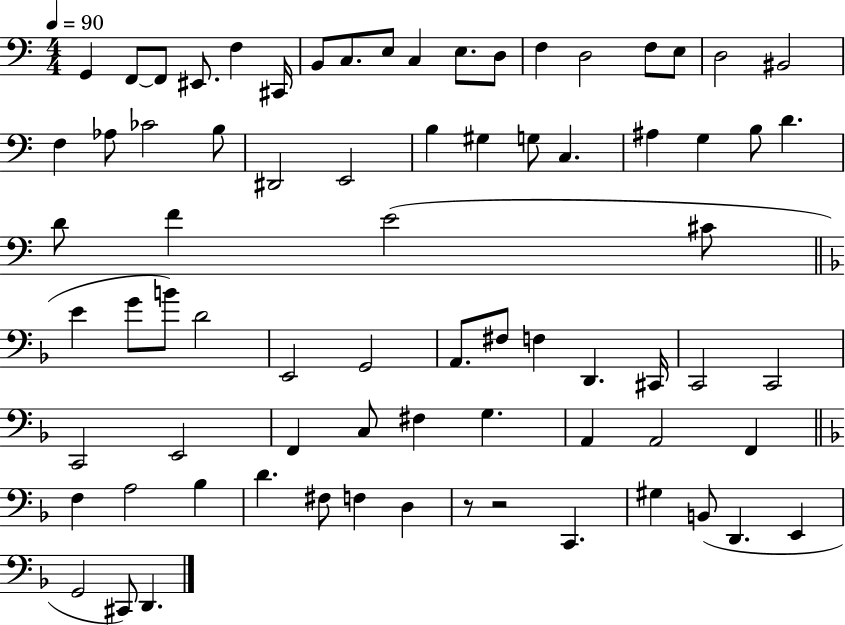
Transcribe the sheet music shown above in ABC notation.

X:1
T:
M:4/4
L:1/8
Q:1/4=90
K:C clef=bass
G,,2 F,,- F,, ^E,,3/2 F,2 ^C,,/2 | B,, C,3/2 E, C,2 E,3/2 D, | F,2 D,4 F, E, | D,4 ^B,,4 |
F,2 _A, _C4 B, | ^D,,4 E,,4 | B,2 ^G,2 =G, C,3 | ^A,2 G,2 B, D3 |
D F2 (E4 ^C ||
K:F clef=bass
E2 G =B) D4 | E,,4 G,,4 | A,,3/2 ^F, =F,2 D,,3 ^C,,/2 | C,,4 C,,4 |
C,,4 E,,4 | F,,2 C, ^F,2 G,3 | A,,2 A,,4 F,,2 ||
K:F clef=bass
F,2 A,4 B,2 | D3 ^F, =F,2 D,2 | z z4 C,,3 | ^G,2 (=B,, D,,3 E,,2 |
G,,4 ^C,,) D,,3 |]